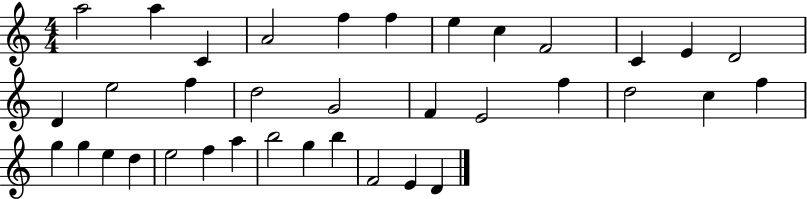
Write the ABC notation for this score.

X:1
T:
M:4/4
L:1/8
K:C
a4 a2 C2 | A4 f2 f2 | e2 c2 F4 | C2 E2 D4 |
D2 e4 f2 | d4 G4 | F2 E4 f2 | d4 c2 f2 |
g2 g2 e2 d2 | e4 f2 a2 | b4 g2 b2 | F4 E2 D2 |]